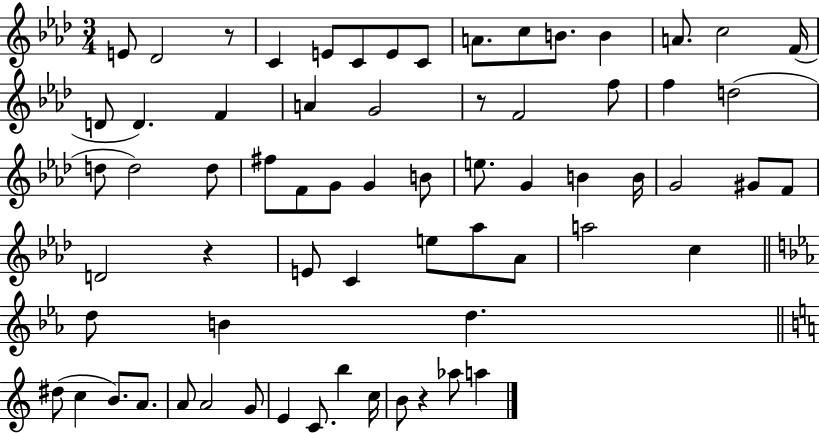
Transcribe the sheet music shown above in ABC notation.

X:1
T:
M:3/4
L:1/8
K:Ab
=E D4 z | C2 =E C =E C | =A3/2 c =B3/2 =B2 | =A3/2 c4 (F/2 |
=D =D3) F2 | =A2 G4 | z F4 f | f2 (=d4 |
=d =d4) =d | ^f =F G G2 =B | =e3/2 G2 =B2 =B/2 | G4 ^G F |
=D4 z2 | =E C2 =e a A | =a4 c2 ||
K:Eb
d =B2 d3 ||
K:C
(^d c2 B3/2) A3/2 | A A4 G | E2 C3/2 b2 c/2 | B z2 _a =a2 |]